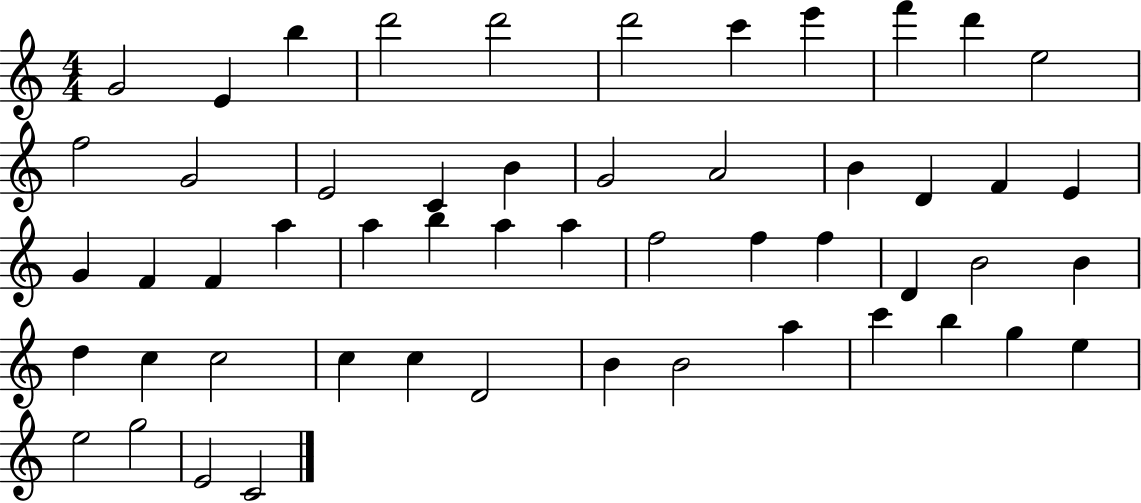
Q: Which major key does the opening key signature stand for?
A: C major